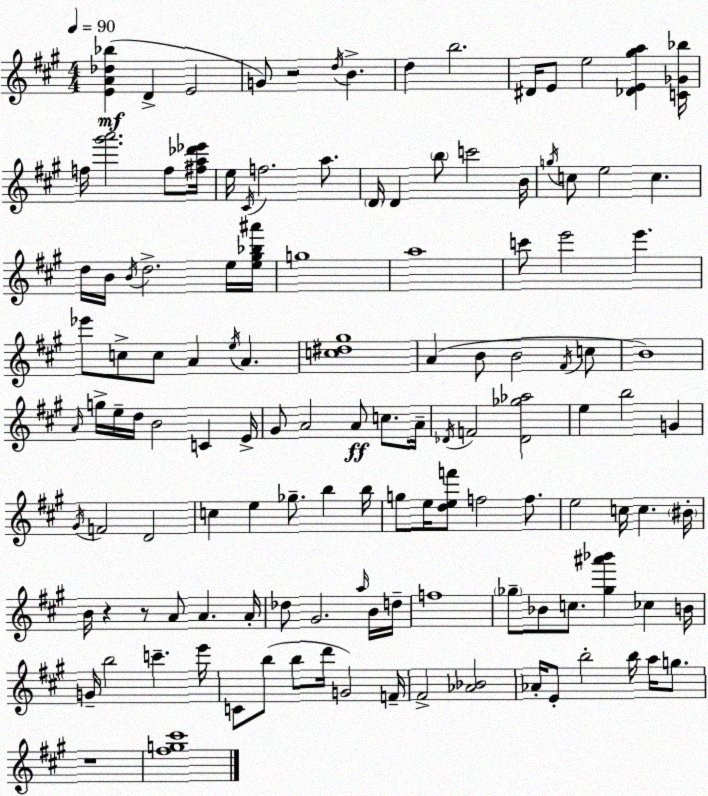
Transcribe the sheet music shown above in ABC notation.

X:1
T:
M:4/4
L:1/8
Q:1/4=90
K:A
(!mf![EA_d_b]2 !accent!=D2 E4 | =G) z4 {/d/2} !accent!B3 | d2 b6 | ^D/2 E e4 [_DEga]2 [=C_G_b]/2 |
=f/2 [g'a']6 =f [^fa_d'_e']/2 | e/2 {/C/2} =f6 a3/2 | D/2 D2 b =c'4 B/2 | {/=g/2} =c e4 =c3 |
d/2 B/2 {/B/2} !accent!d6 e/2 [eg_b^a']/2 | =g8 | a8 | =c' e'4 e'3 |
_e' !accent!=c =c A2 {/=e/2} A3 | [=c^dg]8 | (A2 B B4 {/F/2} =c | B8) |
{A/2} !accent!=g/2 !tenuto!e/2 d/2 B4 =C2 !accent!E/2 | G A4 !ff!A =c3/2 !tenuto!A/2 | {/_D/2} =F4 [_D_g_a]4 | e2 b4 =G2 |
{/G/2} =F4 D4 | =c2 e2 !tenuto!_g3/2 b2 b/2 | =g e/2 [de=f'] =f4 =f3/2 | e4 =c/2 =c3 .^B/2 |
B/2 z2 z A A3 .A/2 | _d G6 {a/2} B/2 !tenuto!=d/2 | =f8 | !tenuto!_g _B =c3/2 [_g^a'_b']2 _c2 =B/2 |
!tenuto!=G/2 b4 !tenuto!=c'3 e'/2 | =C (b b d'/2 =G4) !tenuto!=F/2 | !accent!F4 [_A_B]4 | ._A/2 .E .b4 b/2 =a/2 =g3/2 |
z8 | [f=gc']8 |]